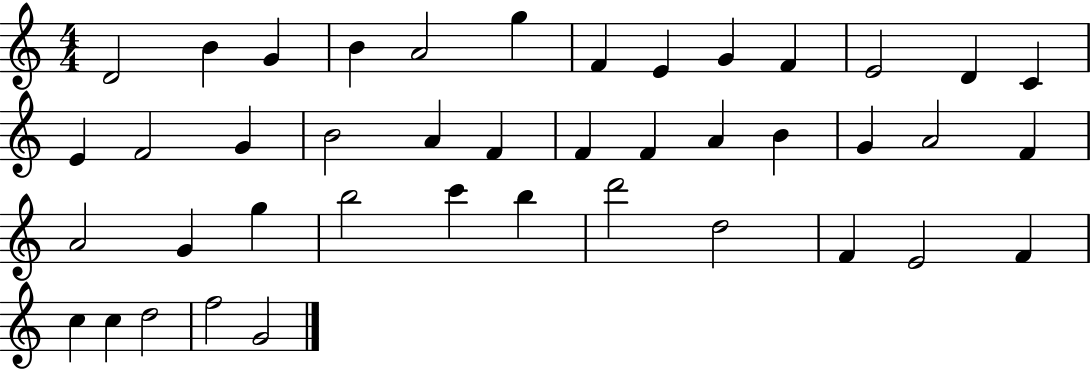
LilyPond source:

{
  \clef treble
  \numericTimeSignature
  \time 4/4
  \key c \major
  d'2 b'4 g'4 | b'4 a'2 g''4 | f'4 e'4 g'4 f'4 | e'2 d'4 c'4 | \break e'4 f'2 g'4 | b'2 a'4 f'4 | f'4 f'4 a'4 b'4 | g'4 a'2 f'4 | \break a'2 g'4 g''4 | b''2 c'''4 b''4 | d'''2 d''2 | f'4 e'2 f'4 | \break c''4 c''4 d''2 | f''2 g'2 | \bar "|."
}